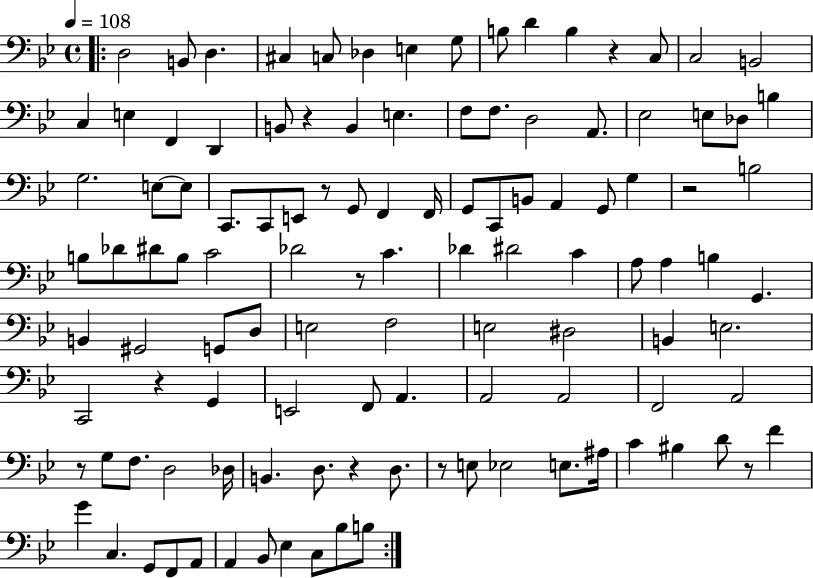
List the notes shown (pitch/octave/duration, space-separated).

D3/h B2/e D3/q. C#3/q C3/e Db3/q E3/q G3/e B3/e D4/q B3/q R/q C3/e C3/h B2/h C3/q E3/q F2/q D2/q B2/e R/q B2/q E3/q. F3/e F3/e. D3/h A2/e. Eb3/h E3/e Db3/e B3/q G3/h. E3/e E3/e C2/e. C2/e E2/e R/e G2/e F2/q F2/s G2/e C2/e B2/e A2/q G2/e G3/q R/h B3/h B3/e Db4/e D#4/e B3/e C4/h Db4/h R/e C4/q. Db4/q D#4/h C4/q A3/e A3/q B3/q G2/q. B2/q G#2/h G2/e D3/e E3/h F3/h E3/h D#3/h B2/q E3/h. C2/h R/q G2/q E2/h F2/e A2/q. A2/h A2/h F2/h A2/h R/e G3/e F3/e. D3/h Db3/s B2/q. D3/e. R/q D3/e. R/e E3/e Eb3/h E3/e. A#3/s C4/q B#3/q D4/e R/e F4/q G4/q C3/q. G2/e F2/e A2/e A2/q Bb2/e Eb3/q C3/e Bb3/e B3/e